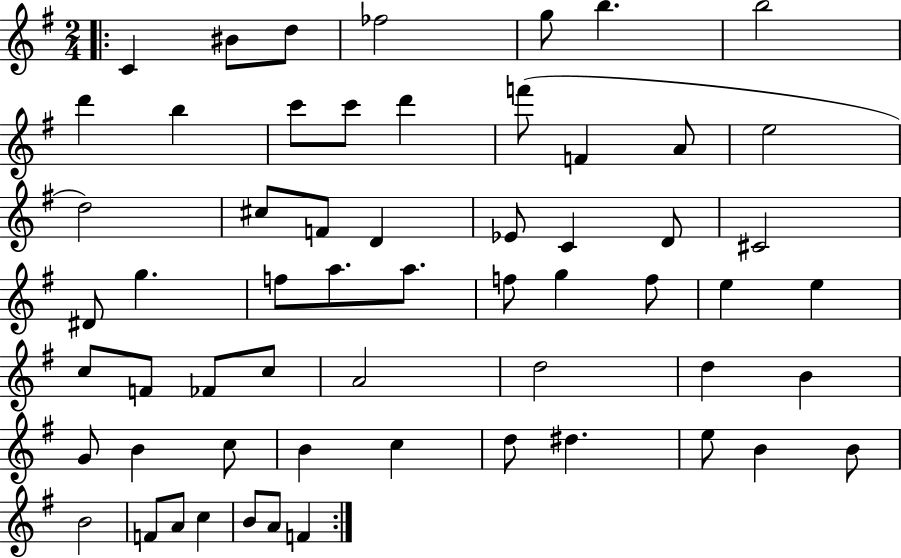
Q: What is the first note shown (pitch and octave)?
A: C4